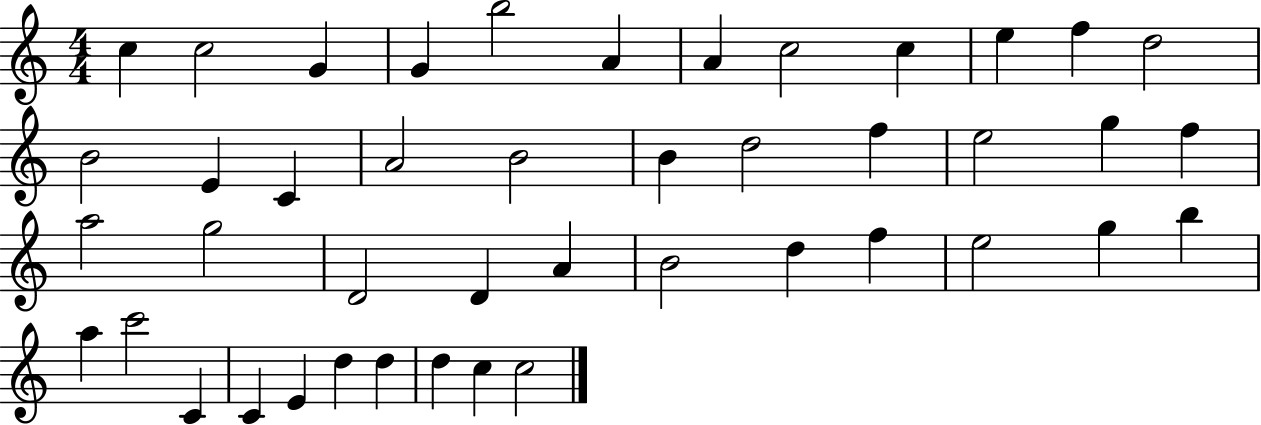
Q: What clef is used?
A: treble